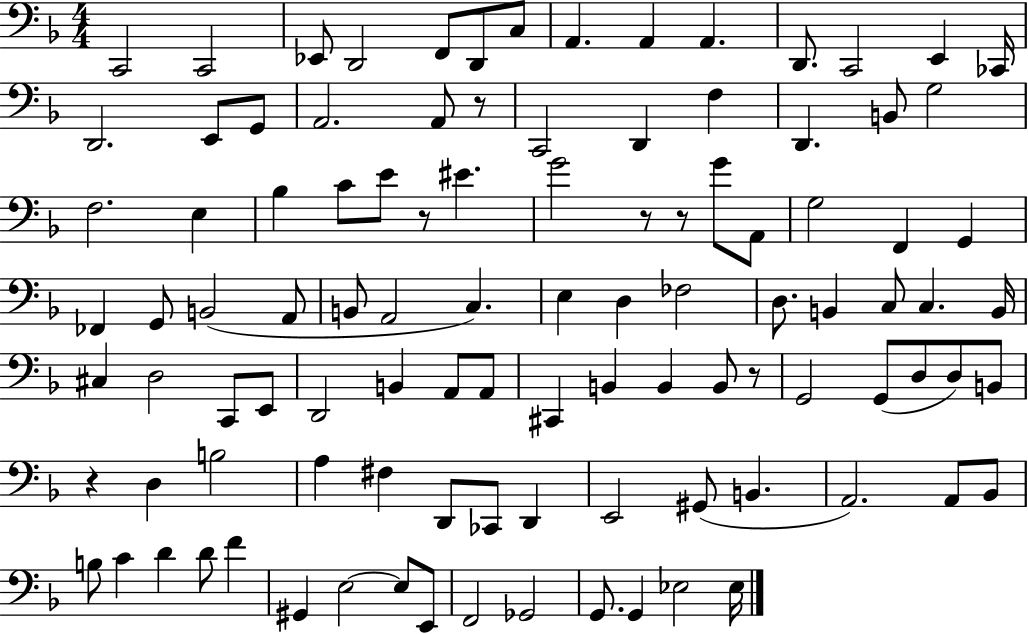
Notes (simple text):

C2/h C2/h Eb2/e D2/h F2/e D2/e C3/e A2/q. A2/q A2/q. D2/e. C2/h E2/q Cb2/s D2/h. E2/e G2/e A2/h. A2/e R/e C2/h D2/q F3/q D2/q. B2/e G3/h F3/h. E3/q Bb3/q C4/e E4/e R/e E#4/q. G4/h R/e R/e G4/e A2/e G3/h F2/q G2/q Fb2/q G2/e B2/h A2/e B2/e A2/h C3/q. E3/q D3/q Fb3/h D3/e. B2/q C3/e C3/q. B2/s C#3/q D3/h C2/e E2/e D2/h B2/q A2/e A2/e C#2/q B2/q B2/q B2/e R/e G2/h G2/e D3/e D3/e B2/e R/q D3/q B3/h A3/q F#3/q D2/e Cb2/e D2/q E2/h G#2/e B2/q. A2/h. A2/e Bb2/e B3/e C4/q D4/q D4/e F4/q G#2/q E3/h E3/e E2/e F2/h Gb2/h G2/e. G2/q Eb3/h Eb3/s